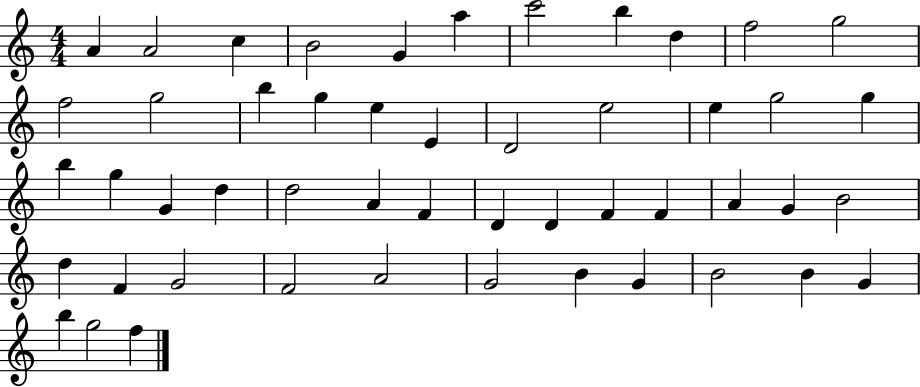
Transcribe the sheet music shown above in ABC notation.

X:1
T:
M:4/4
L:1/8
K:C
A2 A4 c2 | B4 G2 a2 | c'4 b2 d2 | f4 g4 |
f4 g4 | b2 g2 e2 E2 | D4 e4 | e2 g4 g2 |
b2 g2 G2 d2 | d4 A2 F2 | D2 D2 F2 F2 | A2 G2 B4 |
d2 F2 G4 | F4 A4 | G4 B2 G2 | B4 B2 G2 |
b2 g4 f2 |]